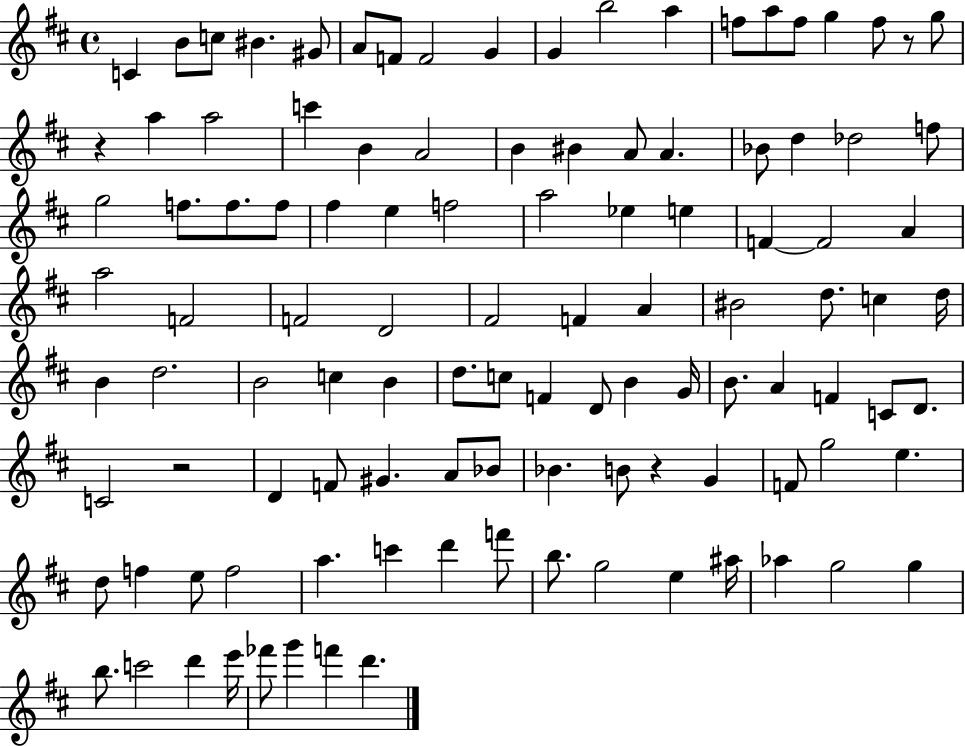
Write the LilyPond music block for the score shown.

{
  \clef treble
  \time 4/4
  \defaultTimeSignature
  \key d \major
  c'4 b'8 c''8 bis'4. gis'8 | a'8 f'8 f'2 g'4 | g'4 b''2 a''4 | f''8 a''8 f''8 g''4 f''8 r8 g''8 | \break r4 a''4 a''2 | c'''4 b'4 a'2 | b'4 bis'4 a'8 a'4. | bes'8 d''4 des''2 f''8 | \break g''2 f''8. f''8. f''8 | fis''4 e''4 f''2 | a''2 ees''4 e''4 | f'4~ f'2 a'4 | \break a''2 f'2 | f'2 d'2 | fis'2 f'4 a'4 | bis'2 d''8. c''4 d''16 | \break b'4 d''2. | b'2 c''4 b'4 | d''8. c''8 f'4 d'8 b'4 g'16 | b'8. a'4 f'4 c'8 d'8. | \break c'2 r2 | d'4 f'8 gis'4. a'8 bes'8 | bes'4. b'8 r4 g'4 | f'8 g''2 e''4. | \break d''8 f''4 e''8 f''2 | a''4. c'''4 d'''4 f'''8 | b''8. g''2 e''4 ais''16 | aes''4 g''2 g''4 | \break b''8. c'''2 d'''4 e'''16 | fes'''8 g'''4 f'''4 d'''4. | \bar "|."
}